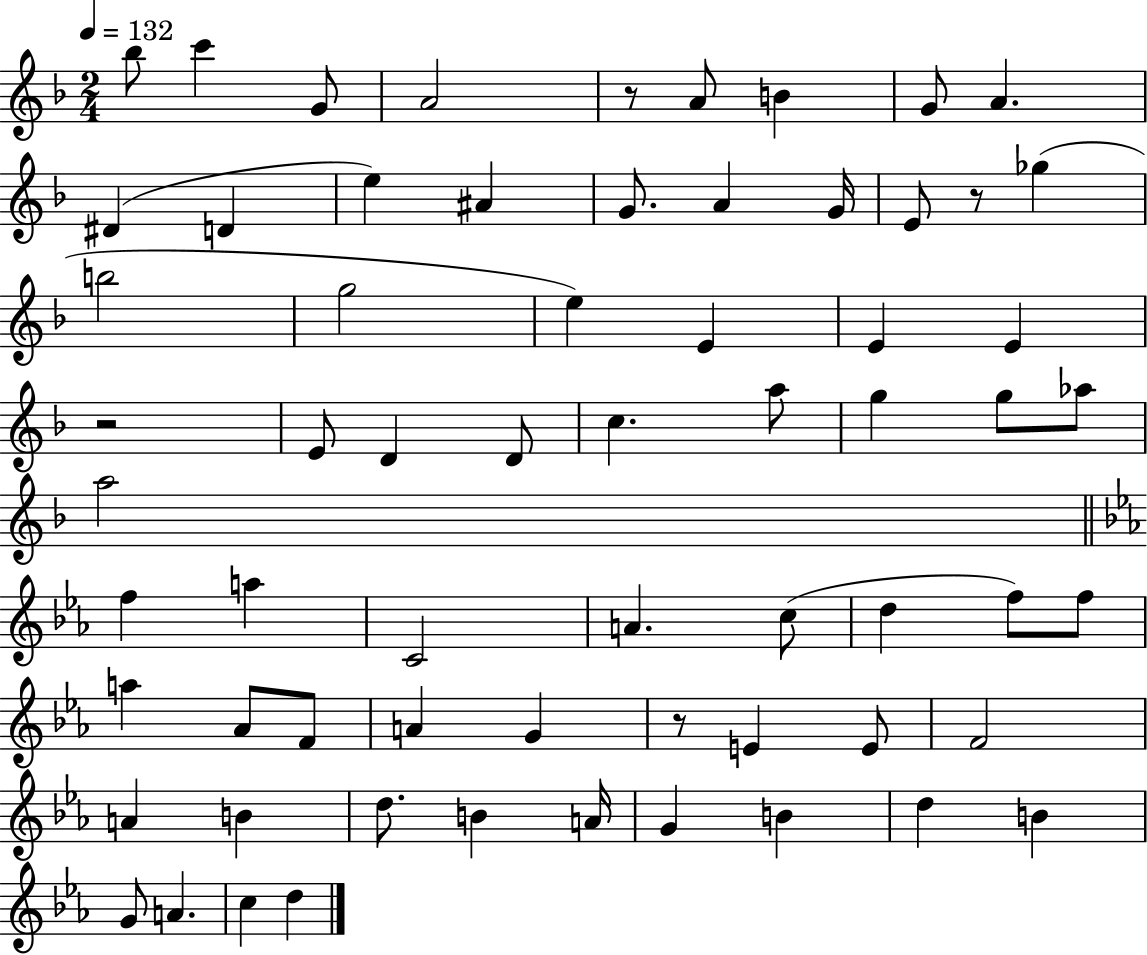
X:1
T:
M:2/4
L:1/8
Q:1/4=132
K:F
b c'2 G | A4 | z A =B2 | G A3 |
(^D2 =D2 | e2) ^A2 | G3/2 A2 G/2 | E z (_g2 |
=b4 | g4 | e2) E2 | E2 E2 |
z4 | E D2 D | c3 a | g2 g _a |
a4 ||
K:Eb
f2 =a2 | C4 | =A3 (c | d2 f) f |
=a2 _A F | =A2 G2 | z =E2 =E | F4 |
=A2 =B2 | d3/2 =B2 =A/2 | G2 =B2 | d2 =B2 |
G =A3 | c2 d2 |]